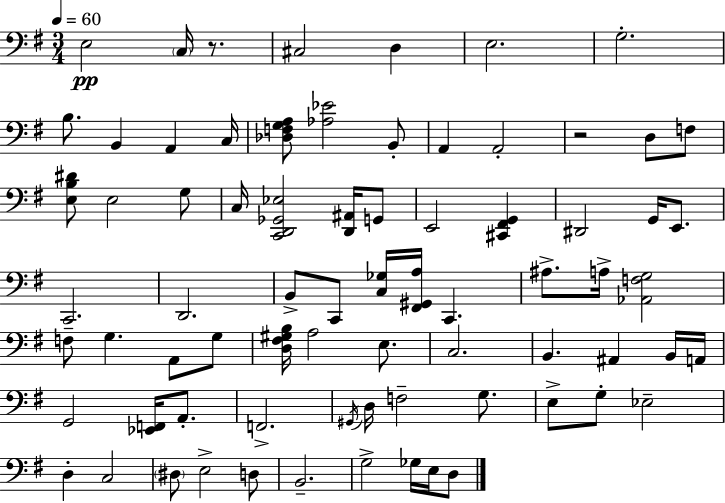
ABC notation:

X:1
T:
M:3/4
L:1/8
Q:1/4=60
K:G clef=bass
!pp!E,4 C,/2 z3/2 | ^C,4 D,2 | E,6 | .G,6 |
B,3/2 B,,2 A,,2 C,/2 | [_D,=F,G,A,] [_A,_E]4 .B,, | A,,2 .A,,4 | z4 D, =F, |
[E,B,^D] E,4 G, | C,/2 [C,,D,,_G,,_E,]4 [D,,^A,,]/2 =G,, | E,,4 [^C,,F,,G,,]2 | ^D,,4 G,,/2 E,,3/2 |
C,,6 | D,,6 | !accent!B,, C,, [C,_G,]/2 [F,,^G,,A,]/2 C,,3 | !accent!^A,3/2 !accent!=A,/2 [_A,,=F,G,]4 |
!tenuto!=F, G,3 A,, G, | [D,F,^G,B,]/2 A,4 E,3/2 | C,6 | B,,3 ^A,,2 B,,/2 =A,,/2 |
G,,4 [_E,,=F,,]/2 .A,,3/2 | !accent!=F,,6 | {/^G,,/2} D,/2 !tenuto!=F,4 =G,3/2 | !accent!E, .G, !tenuto!_E,4 |
.D,2 C,4 | ^D, !accent!E,4 =D, | !tenuto!B,,6 | !accent!G,4 _G,/2 E,/2 D, |]